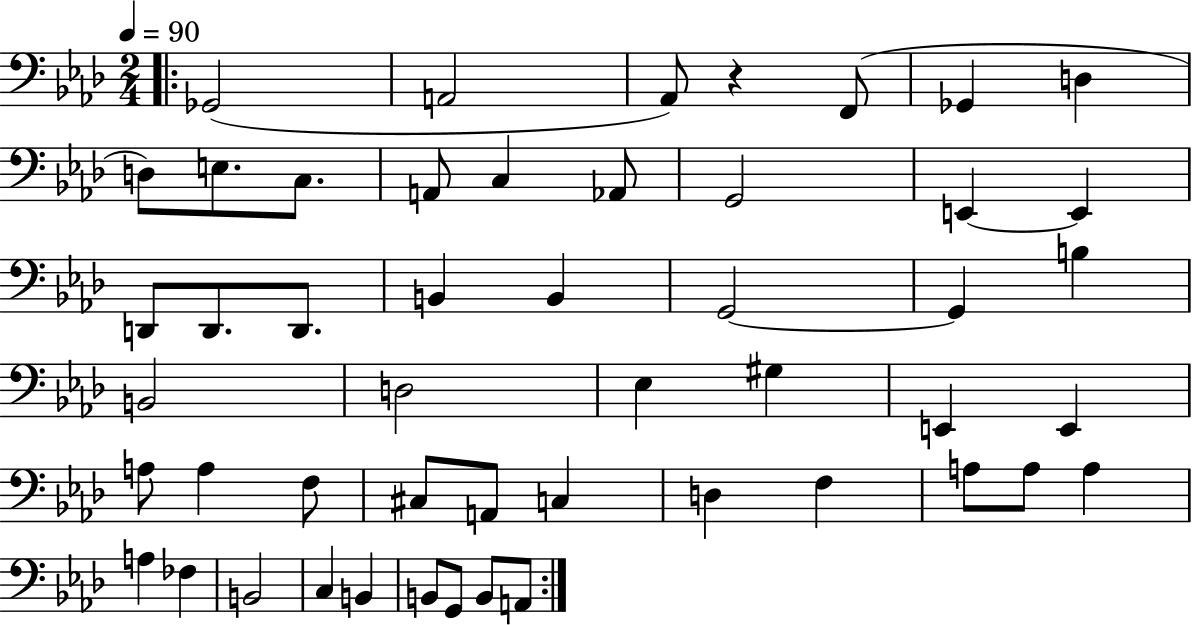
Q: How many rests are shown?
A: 1